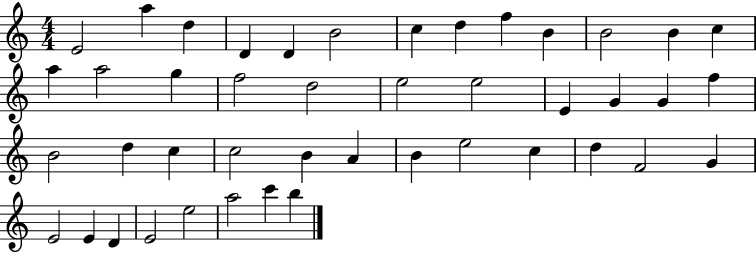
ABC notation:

X:1
T:
M:4/4
L:1/8
K:C
E4 a2 d2 | D2 D2 B4 | c2 d2 f2 B2 | B4 B2 c2 |
a2 a4 g2 | f4 d4 | e4 e4 | E2 G2 G2 f2 |
B4 d2 c2 | c4 B2 A2 | B2 e4 c2 | d2 F4 G2 |
E4 E2 D2 | E4 e4 | a4 c'2 b2 |]